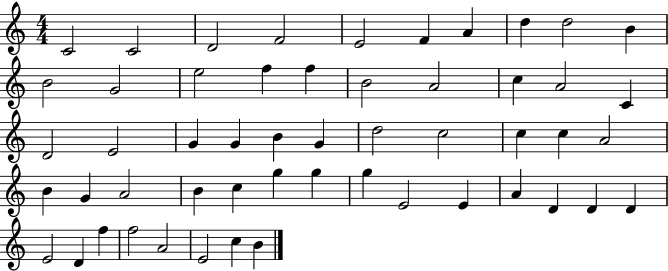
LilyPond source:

{
  \clef treble
  \numericTimeSignature
  \time 4/4
  \key c \major
  c'2 c'2 | d'2 f'2 | e'2 f'4 a'4 | d''4 d''2 b'4 | \break b'2 g'2 | e''2 f''4 f''4 | b'2 a'2 | c''4 a'2 c'4 | \break d'2 e'2 | g'4 g'4 b'4 g'4 | d''2 c''2 | c''4 c''4 a'2 | \break b'4 g'4 a'2 | b'4 c''4 g''4 g''4 | g''4 e'2 e'4 | a'4 d'4 d'4 d'4 | \break e'2 d'4 f''4 | f''2 a'2 | e'2 c''4 b'4 | \bar "|."
}